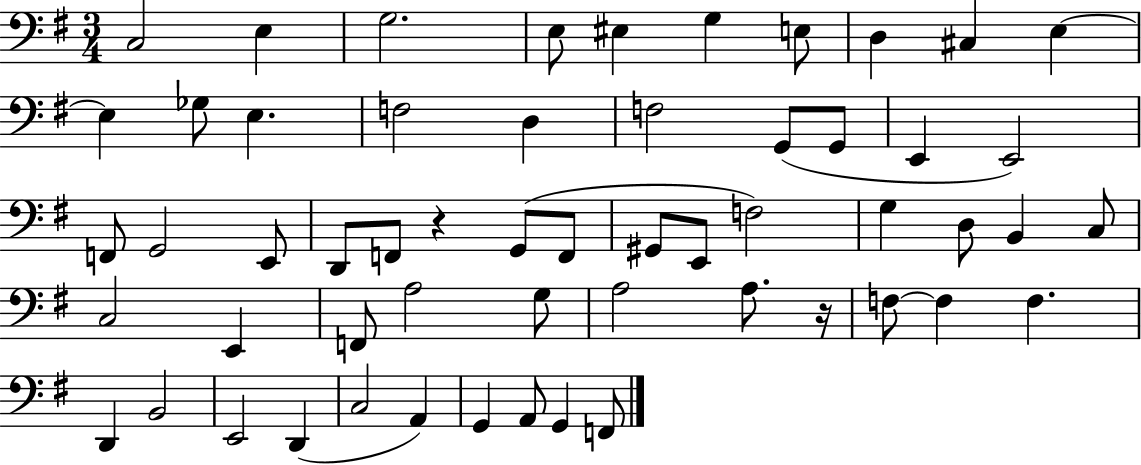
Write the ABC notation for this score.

X:1
T:
M:3/4
L:1/8
K:G clef=bass
C,4 E,2 | G,6 | E, ^E,2 G,2 =E, | D,2 ^C,2 E,2- |
E,2 _G, E,3 | =F,4 D,2 | =F,4 (G,, G,, | E,,2 E,,4) |
=F,, G,,4 E,, | D,, =F,, z2 (G,, =F,, | ^G,, E,, =F,4) | G,2 D, B,,2 C, |
C,4 E,,2 | =F,, A,4 G, | A,4 A,3/2 z/2 | =F,- =F,2 =F,3 |
D,,2 B,,4 | E,,4 (D,,2 | C,4 A,,2) | G,,2 A,, G,,2 =F,, |]